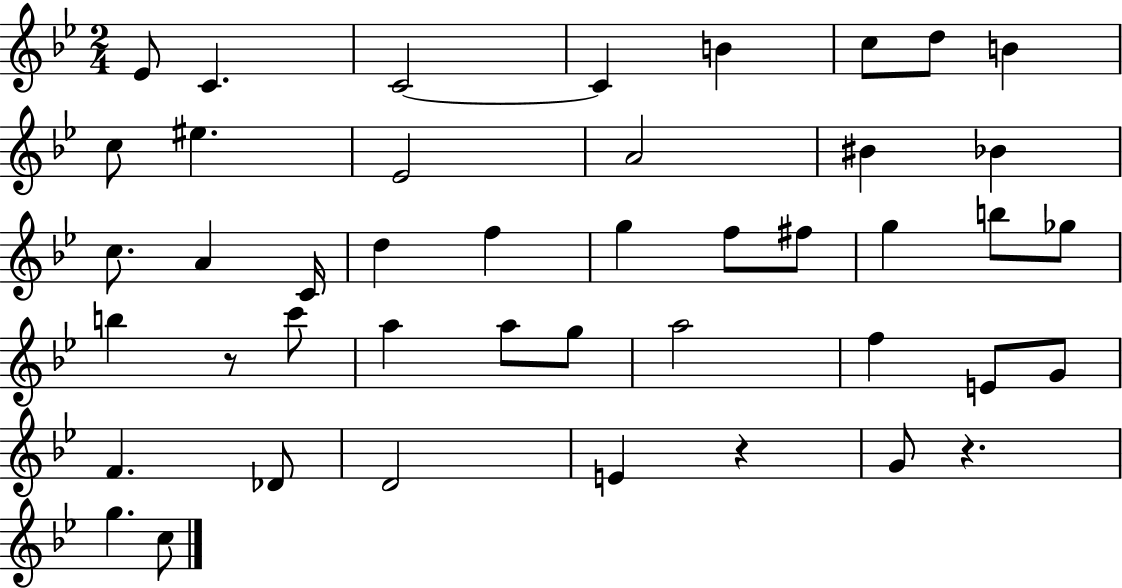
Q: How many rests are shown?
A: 3